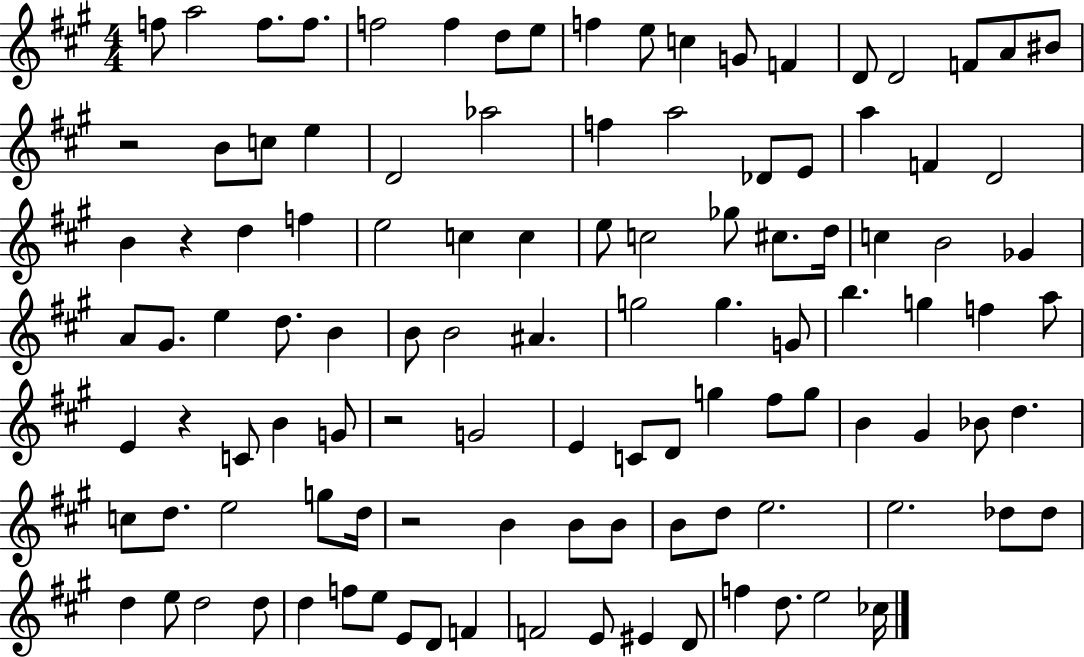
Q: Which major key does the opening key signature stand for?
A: A major